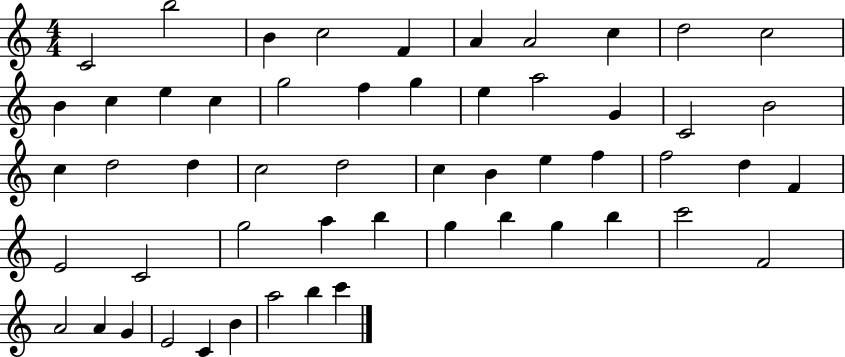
{
  \clef treble
  \numericTimeSignature
  \time 4/4
  \key c \major
  c'2 b''2 | b'4 c''2 f'4 | a'4 a'2 c''4 | d''2 c''2 | \break b'4 c''4 e''4 c''4 | g''2 f''4 g''4 | e''4 a''2 g'4 | c'2 b'2 | \break c''4 d''2 d''4 | c''2 d''2 | c''4 b'4 e''4 f''4 | f''2 d''4 f'4 | \break e'2 c'2 | g''2 a''4 b''4 | g''4 b''4 g''4 b''4 | c'''2 f'2 | \break a'2 a'4 g'4 | e'2 c'4 b'4 | a''2 b''4 c'''4 | \bar "|."
}